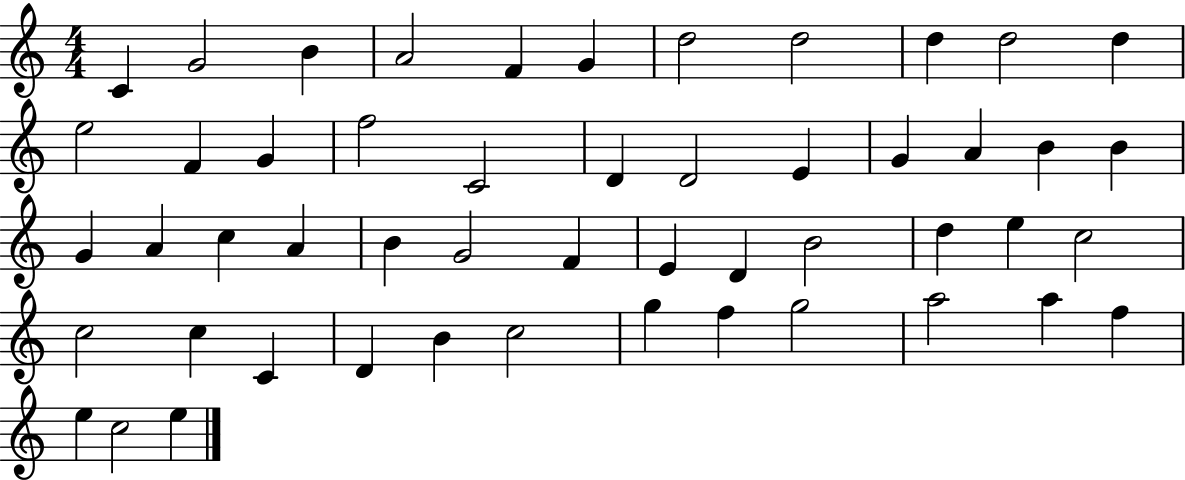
C4/q G4/h B4/q A4/h F4/q G4/q D5/h D5/h D5/q D5/h D5/q E5/h F4/q G4/q F5/h C4/h D4/q D4/h E4/q G4/q A4/q B4/q B4/q G4/q A4/q C5/q A4/q B4/q G4/h F4/q E4/q D4/q B4/h D5/q E5/q C5/h C5/h C5/q C4/q D4/q B4/q C5/h G5/q F5/q G5/h A5/h A5/q F5/q E5/q C5/h E5/q